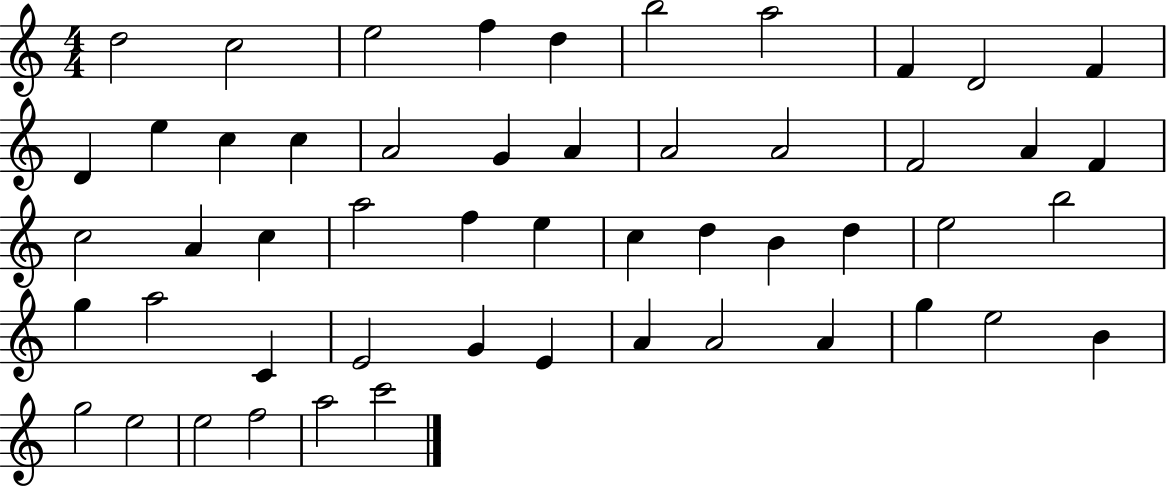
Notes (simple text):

D5/h C5/h E5/h F5/q D5/q B5/h A5/h F4/q D4/h F4/q D4/q E5/q C5/q C5/q A4/h G4/q A4/q A4/h A4/h F4/h A4/q F4/q C5/h A4/q C5/q A5/h F5/q E5/q C5/q D5/q B4/q D5/q E5/h B5/h G5/q A5/h C4/q E4/h G4/q E4/q A4/q A4/h A4/q G5/q E5/h B4/q G5/h E5/h E5/h F5/h A5/h C6/h